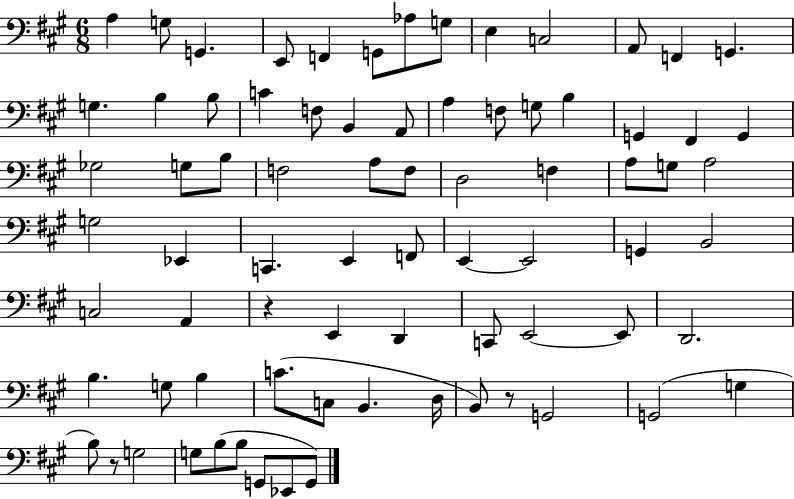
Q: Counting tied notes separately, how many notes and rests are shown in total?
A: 77